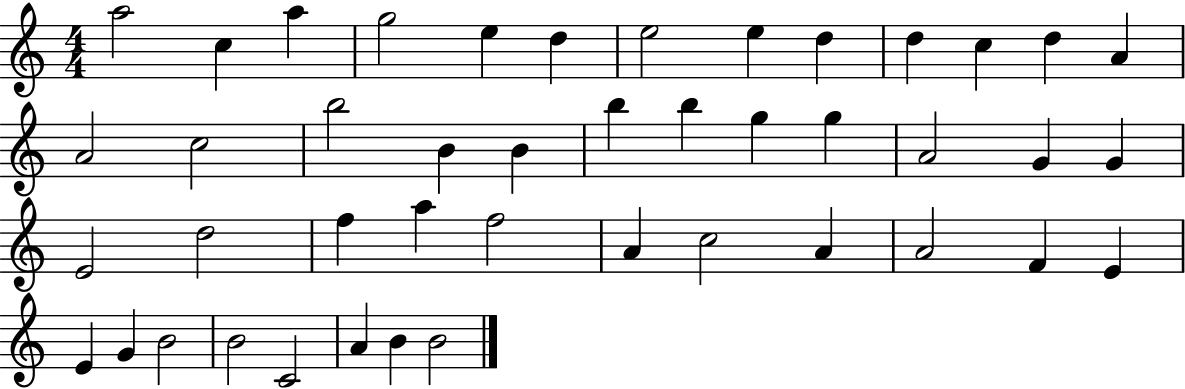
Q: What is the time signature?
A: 4/4